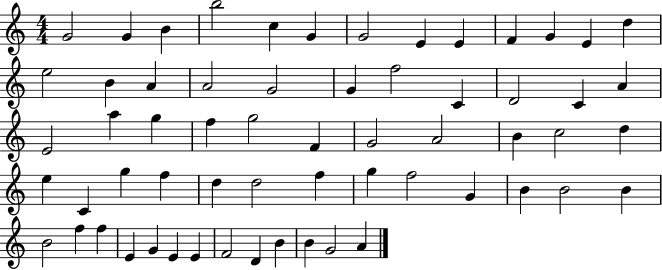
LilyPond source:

{
  \clef treble
  \numericTimeSignature
  \time 4/4
  \key c \major
  g'2 g'4 b'4 | b''2 c''4 g'4 | g'2 e'4 e'4 | f'4 g'4 e'4 d''4 | \break e''2 b'4 a'4 | a'2 g'2 | g'4 f''2 c'4 | d'2 c'4 a'4 | \break e'2 a''4 g''4 | f''4 g''2 f'4 | g'2 a'2 | b'4 c''2 d''4 | \break e''4 c'4 g''4 f''4 | d''4 d''2 f''4 | g''4 f''2 g'4 | b'4 b'2 b'4 | \break b'2 f''4 f''4 | e'4 g'4 e'4 e'4 | f'2 d'4 b'4 | b'4 g'2 a'4 | \break \bar "|."
}